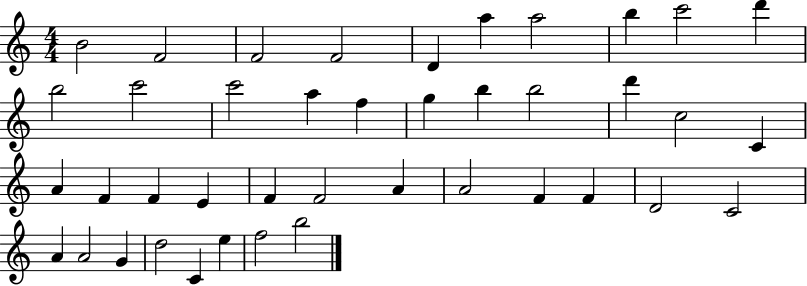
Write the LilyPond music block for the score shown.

{
  \clef treble
  \numericTimeSignature
  \time 4/4
  \key c \major
  b'2 f'2 | f'2 f'2 | d'4 a''4 a''2 | b''4 c'''2 d'''4 | \break b''2 c'''2 | c'''2 a''4 f''4 | g''4 b''4 b''2 | d'''4 c''2 c'4 | \break a'4 f'4 f'4 e'4 | f'4 f'2 a'4 | a'2 f'4 f'4 | d'2 c'2 | \break a'4 a'2 g'4 | d''2 c'4 e''4 | f''2 b''2 | \bar "|."
}